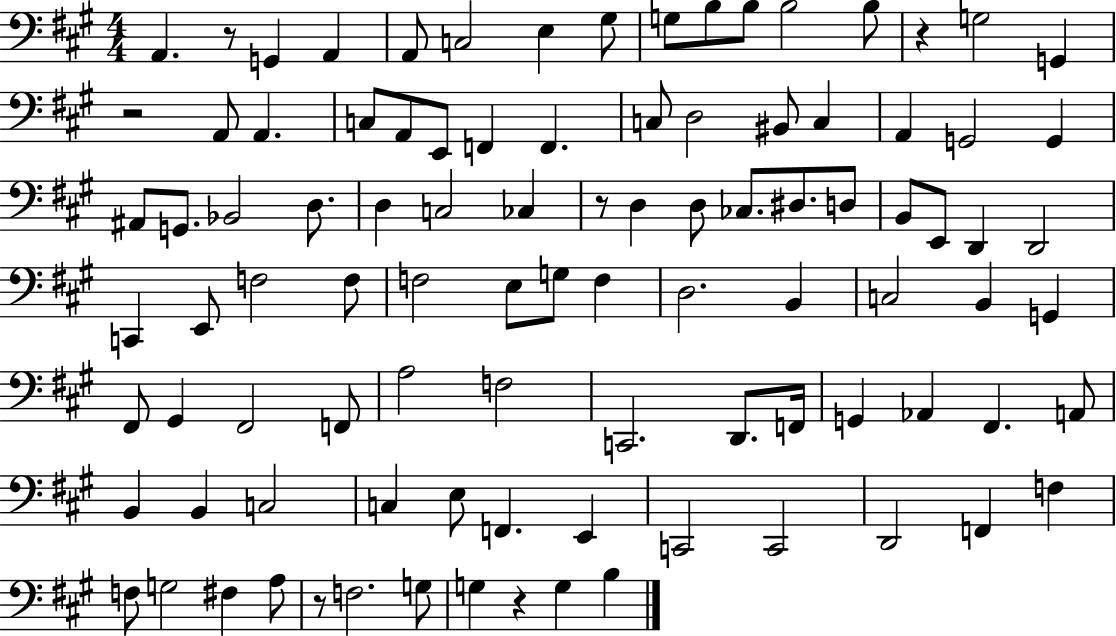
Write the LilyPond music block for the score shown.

{
  \clef bass
  \numericTimeSignature
  \time 4/4
  \key a \major
  a,4. r8 g,4 a,4 | a,8 c2 e4 gis8 | g8 b8 b8 b2 b8 | r4 g2 g,4 | \break r2 a,8 a,4. | c8 a,8 e,8 f,4 f,4. | c8 d2 bis,8 c4 | a,4 g,2 g,4 | \break ais,8 g,8. bes,2 d8. | d4 c2 ces4 | r8 d4 d8 ces8. dis8. d8 | b,8 e,8 d,4 d,2 | \break c,4 e,8 f2 f8 | f2 e8 g8 f4 | d2. b,4 | c2 b,4 g,4 | \break fis,8 gis,4 fis,2 f,8 | a2 f2 | c,2. d,8. f,16 | g,4 aes,4 fis,4. a,8 | \break b,4 b,4 c2 | c4 e8 f,4. e,4 | c,2 c,2 | d,2 f,4 f4 | \break f8 g2 fis4 a8 | r8 f2. g8 | g4 r4 g4 b4 | \bar "|."
}